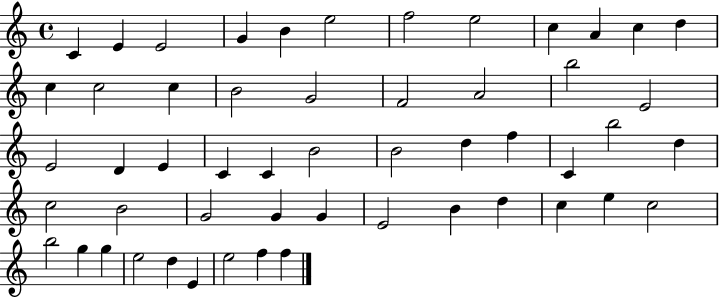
{
  \clef treble
  \time 4/4
  \defaultTimeSignature
  \key c \major
  c'4 e'4 e'2 | g'4 b'4 e''2 | f''2 e''2 | c''4 a'4 c''4 d''4 | \break c''4 c''2 c''4 | b'2 g'2 | f'2 a'2 | b''2 e'2 | \break e'2 d'4 e'4 | c'4 c'4 b'2 | b'2 d''4 f''4 | c'4 b''2 d''4 | \break c''2 b'2 | g'2 g'4 g'4 | e'2 b'4 d''4 | c''4 e''4 c''2 | \break b''2 g''4 g''4 | e''2 d''4 e'4 | e''2 f''4 f''4 | \bar "|."
}